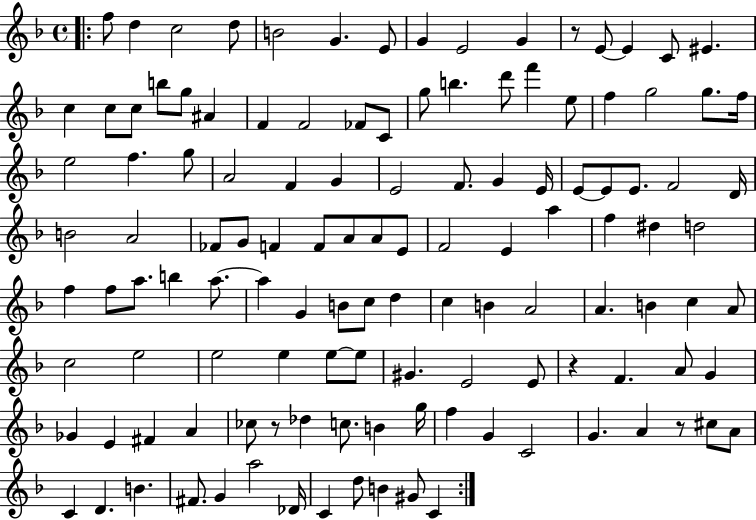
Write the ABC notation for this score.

X:1
T:
M:C
L:1/8
K:F
|: f d2 c4 d | =B4 G3 E | G2 E4 G2 | z E- E2 C ^E3 |
c2 c c =b g ^A2 | F2 F4 _F C | g =b3 d' f'2 e | f2 g4 g3/2 f/2 |
e4 f3 g | A4 F2 G2 | E4 F3/2 G2 E/2 | E- E E3/2 F4 D/2 |
=B4 A4 | _F G =F2 =F A A E | F4 E2 a2 | f2 ^d2 =d4 |
f2 f a3/2 =b2 a3/2- | a2 G2 =B c d2 | c2 =B2 A4 | A3 =B2 c2 A |
c4 e4 | e4 e2 e- e | ^G3 E4 E | z2 F3 A G2 |
_G2 E2 ^F2 A2 | _c z _d2 =c3/2 =B2 g/2 | f2 G2 C4 | G3 A2 z ^c A |
C2 D3 =B3 | ^F3/2 G2 a4 _D/2 | C2 d =B2 ^G C2 :|